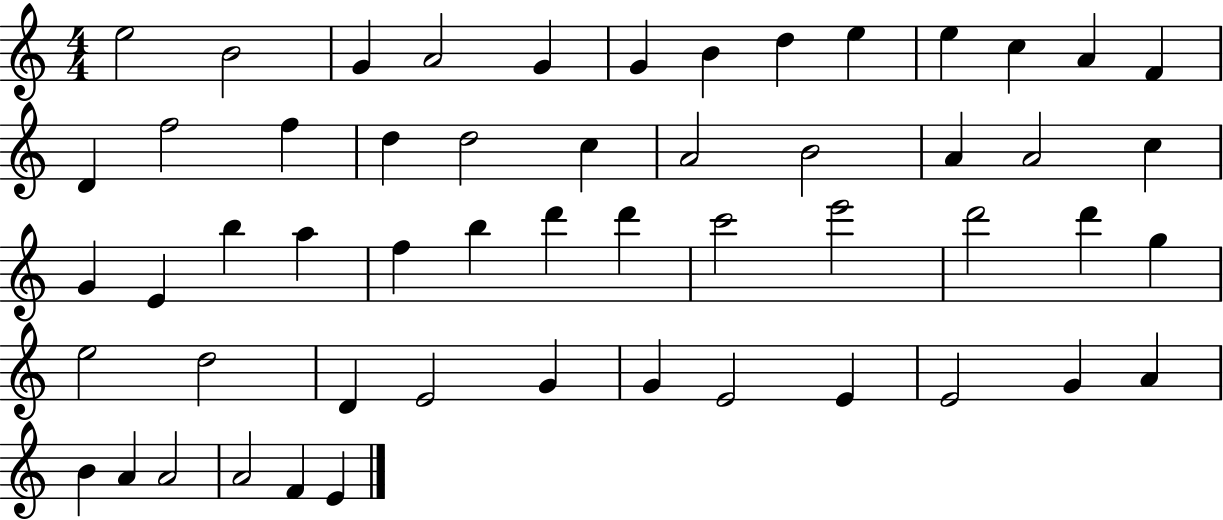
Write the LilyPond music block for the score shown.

{
  \clef treble
  \numericTimeSignature
  \time 4/4
  \key c \major
  e''2 b'2 | g'4 a'2 g'4 | g'4 b'4 d''4 e''4 | e''4 c''4 a'4 f'4 | \break d'4 f''2 f''4 | d''4 d''2 c''4 | a'2 b'2 | a'4 a'2 c''4 | \break g'4 e'4 b''4 a''4 | f''4 b''4 d'''4 d'''4 | c'''2 e'''2 | d'''2 d'''4 g''4 | \break e''2 d''2 | d'4 e'2 g'4 | g'4 e'2 e'4 | e'2 g'4 a'4 | \break b'4 a'4 a'2 | a'2 f'4 e'4 | \bar "|."
}